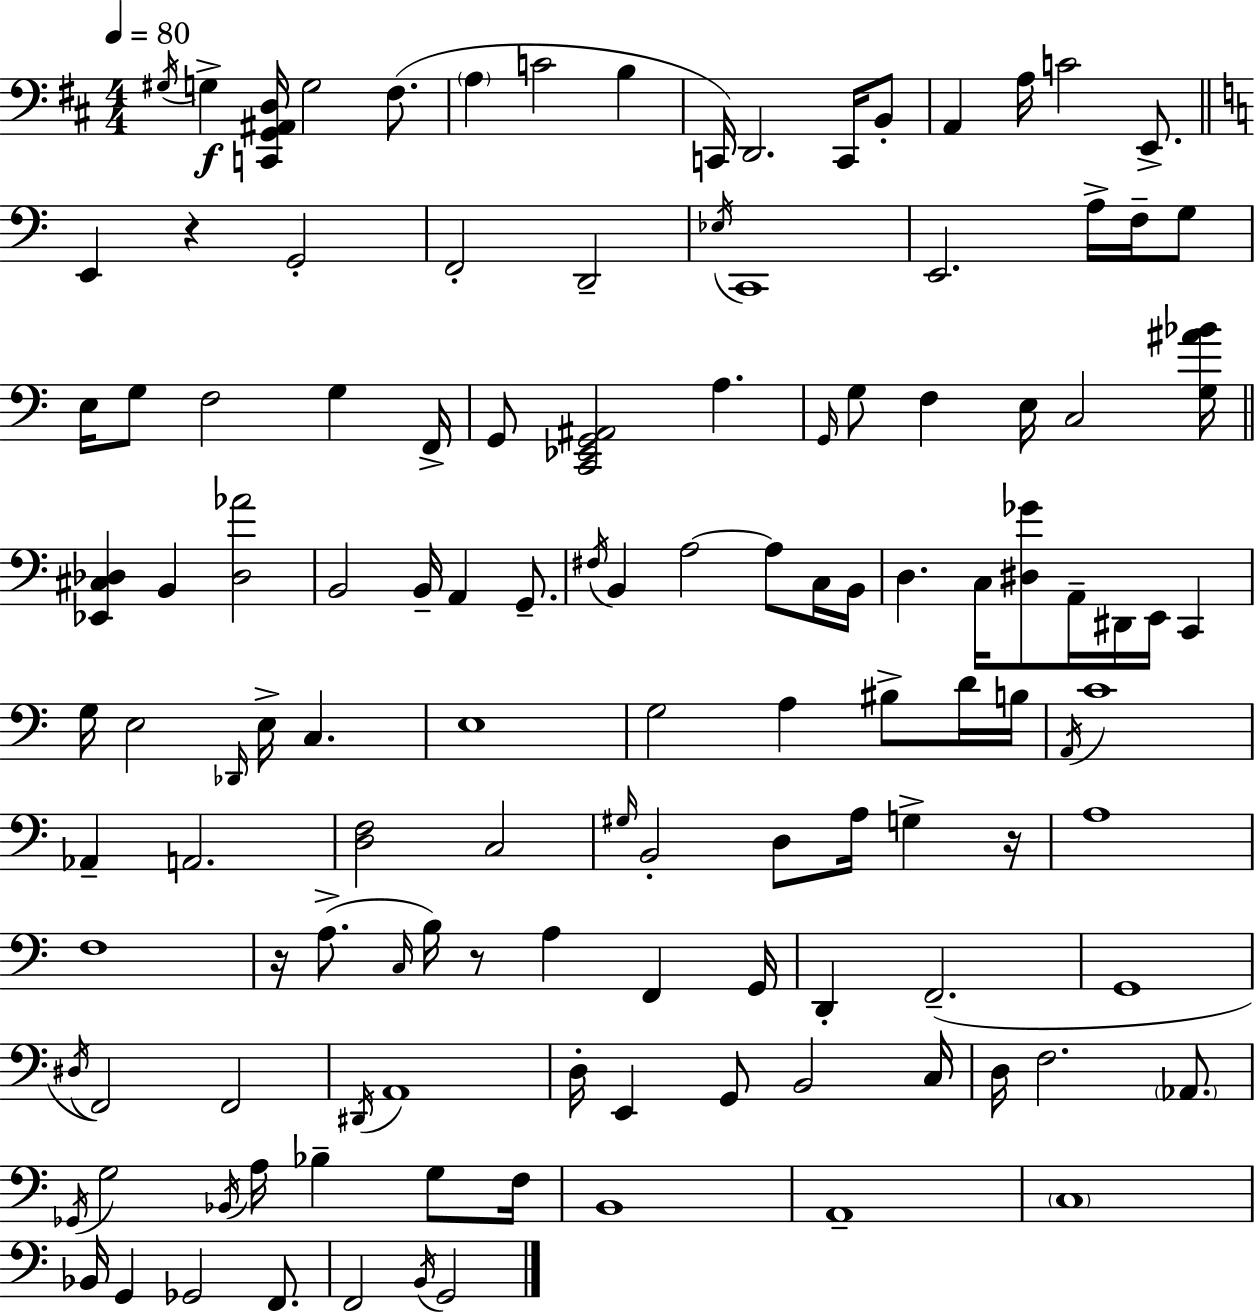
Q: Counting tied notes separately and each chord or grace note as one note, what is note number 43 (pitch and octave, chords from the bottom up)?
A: [Db3,Ab4]